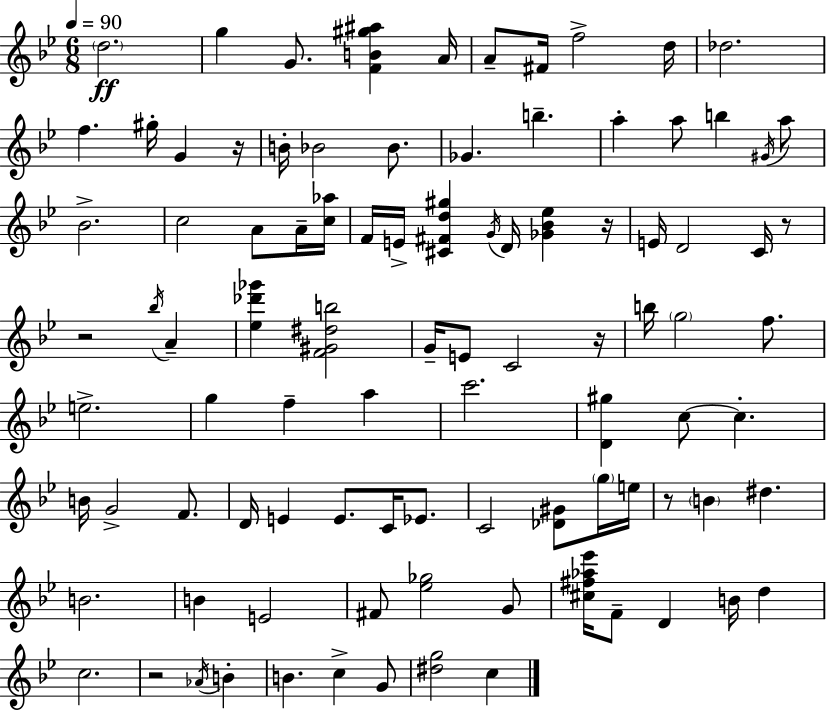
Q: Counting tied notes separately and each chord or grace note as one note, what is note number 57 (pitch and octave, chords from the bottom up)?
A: G4